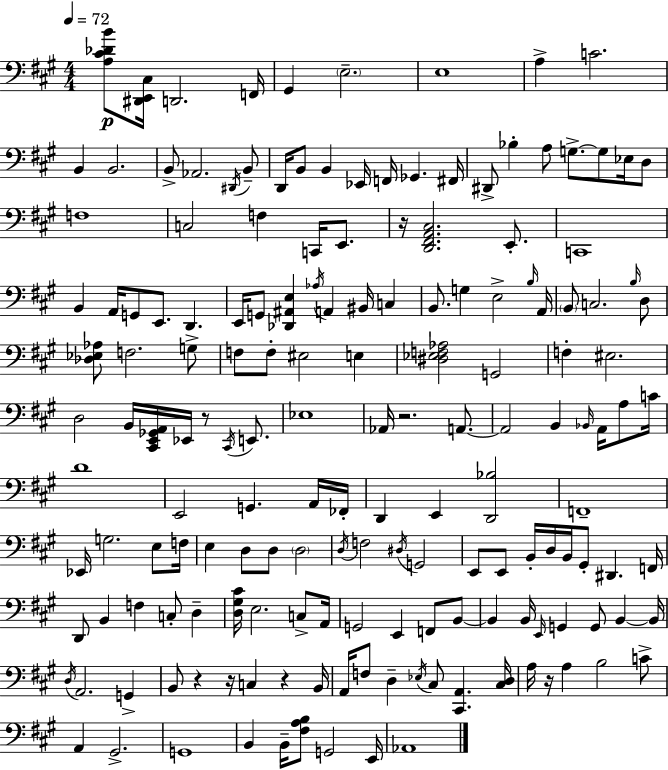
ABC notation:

X:1
T:
M:4/4
L:1/8
Q:1/4=72
K:A clef=bass
!p![A,C_DB] [^D,,E,,C,]/2 =D,,6 =F,,/2 | G,,2 !tenuto!E,6 | E,8 | !accent!A,2 =C6 |
B,,2 B,,6 | !accent!B,, _A,,6 {/^D,,/2} !tenuto!B,, | D,,/2 B,, B,,2 _E,,/2 =F,,/2 _G,,3 ^F,,/2 | !accent!^D,, ._B,2 A, !accent!=G,3/2- =G, _E,/2 =D, |
=F,8 | =C,4 =F,2 =C,,/2 E,,3/2 | z/2 [D,,F,,A,,C,]6 .E,,3/2 | =C,,8 |
B,,2 A,,/2 =G,, E,,3/2 D,,3 | E,,/2 =G,, [_D,,^A,,E,]2 {/_A,/2} =A,,2 ^B,,/2 =C,2 | B,,3/2 =G,2 !accent!E,4 {B,/2} A,,/2 | B,, =C,6 {B,/2} D, |
[_D,_E,_A,] =F,6 !accent!=G, | =F, .=F, ^E,4 =E,2 | [^D,_E,=F,_A,]4 =G,,4 | .=F,2 ^E,6 |
D,4 B,,/2 [C,,E,,_G,,A,,]/2 _E,,/2 z {/C,,/2} =E,,3/2 | _E,8 | _A,,/2 z6 =A,,3/2- | A,,4 B,,2 {_B,,/2} A,,/2 A, =C/2 |
D8 | E,,4 =G,,3 A,,/2 ._F,,/2 | D,,2 E,,2 [D,,_B,]4 | !tenuto!=F,,8 |
_E,,/2 =G,6 =E, =F,/2 | E,2 D, D, D,4 | {/D,/2} =F,4 {/^D,/2} =G,,4 | E,, E,, .B,,/2 D,/2 B,,/2 .G,, ^D,,3 =F,,/2 |
D,, B,,2 =F,2 .=C, !tenuto!D,2 | [D,G,C]/2 E,6 !accent!=C, A,,/2 | =G,,4 E,,2 =F,, B,,- | B,,2 B,,/2 {E,,/2} =G,,2 =G,, B,,2- B,,/2 |
{/D,/2} A,,6 !accent!=G,,2 | B,, z2 z/2 =C,2 z2 B,,/2 | A,,/2 =F, !tenuto!D,2 {/_E,/2} C, [C,,A,,]3 [C,D,]/2 | A,/2 z/2 A,2 B,4 !accent!=C |
A,,2 !accent!G,,6 | =G,,8 | B,,2 !tenuto!B,,/2 [F,A,B,] =G,,4 E,,/2 | _A,,8 |]